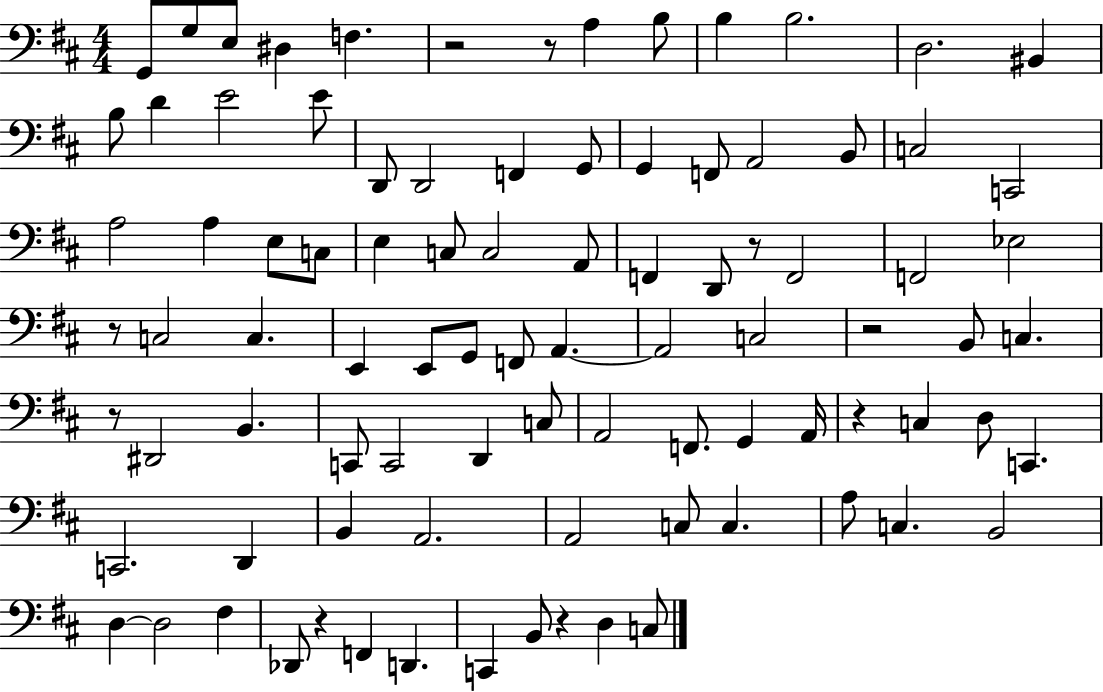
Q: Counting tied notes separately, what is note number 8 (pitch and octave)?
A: B3